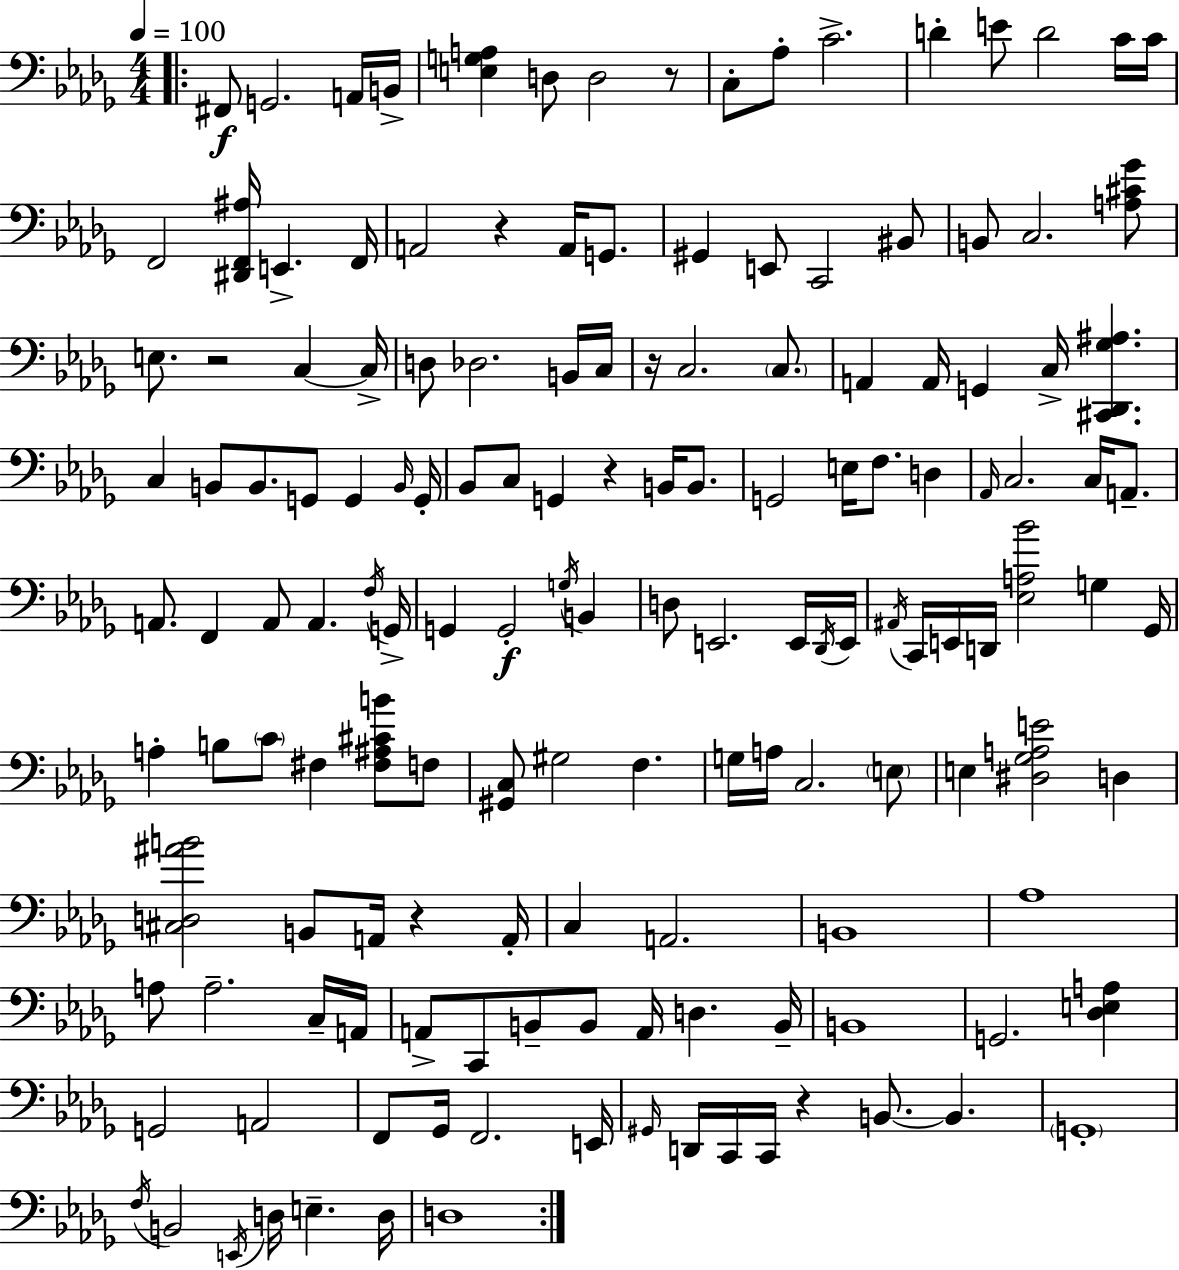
F#2/e G2/h. A2/s B2/s [E3,G3,A3]/q D3/e D3/h R/e C3/e Ab3/e C4/h. D4/q E4/e D4/h C4/s C4/s F2/h [D#2,F2,A#3]/s E2/q. F2/s A2/h R/q A2/s G2/e. G#2/q E2/e C2/h B#2/e B2/e C3/h. [A3,C#4,Gb4]/e E3/e. R/h C3/q C3/s D3/e Db3/h. B2/s C3/s R/s C3/h. C3/e. A2/q A2/s G2/q C3/s [C#2,Db2,Gb3,A#3]/q. C3/q B2/e B2/e. G2/e G2/q {B2/s} G2/s Bb2/e C3/e G2/q R/q B2/s B2/e. G2/h E3/s F3/e. D3/q {Ab2/s} C3/h. C3/s A2/e. A2/e. F2/q A2/e A2/q. {F3/s} G2/s G2/q G2/h {G3/s} B2/q D3/e E2/h. E2/s {Db2/s} E2/s {A#2/s} C2/s E2/s D2/s [Eb3,A3,Bb4]/h G3/q Gb2/s A3/q B3/e C4/e F#3/q [F#3,A#3,C#4,B4]/e F3/e [G#2,C3]/e G#3/h F3/q. G3/s A3/s C3/h. E3/e E3/q [D#3,Gb3,A3,E4]/h D3/q [C#3,D3,A#4,B4]/h B2/e A2/s R/q A2/s C3/q A2/h. B2/w Ab3/w A3/e A3/h. C3/s A2/s A2/e C2/e B2/e B2/e A2/s D3/q. B2/s B2/w G2/h. [Db3,E3,A3]/q G2/h A2/h F2/e Gb2/s F2/h. E2/s {G#2/s} D2/s C2/s C2/s R/q B2/e. B2/q. G2/w {F3/s} B2/h {E2/s} D3/s E3/q. D3/s D3/w